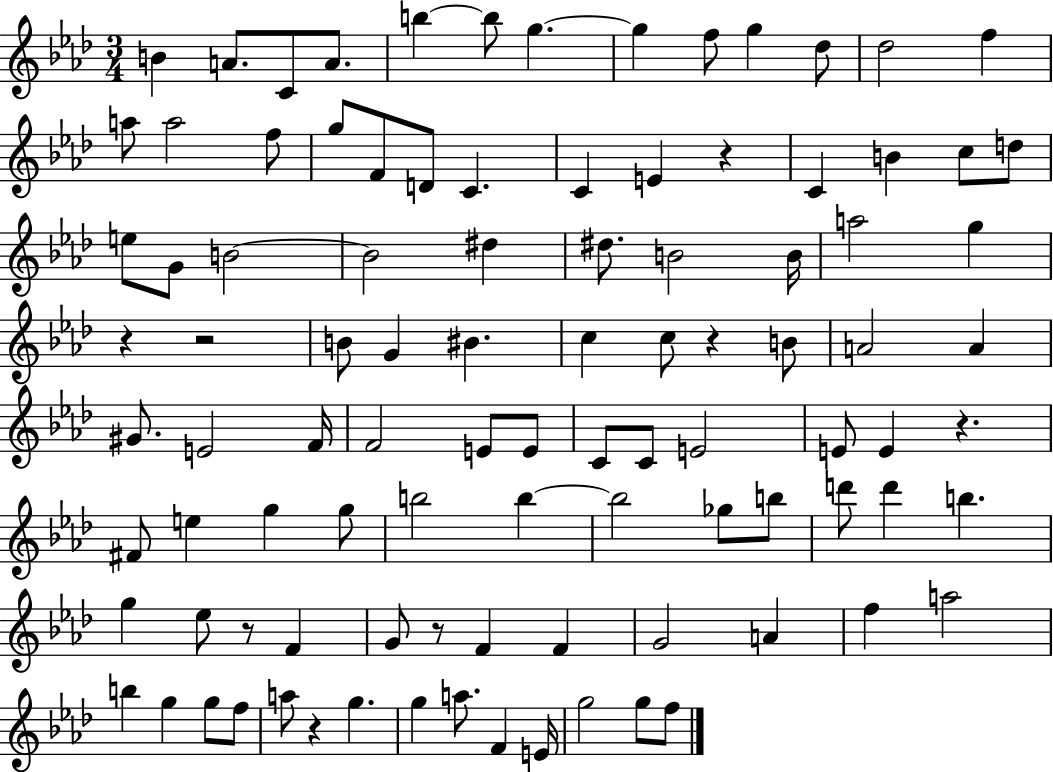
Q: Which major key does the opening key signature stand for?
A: Ab major